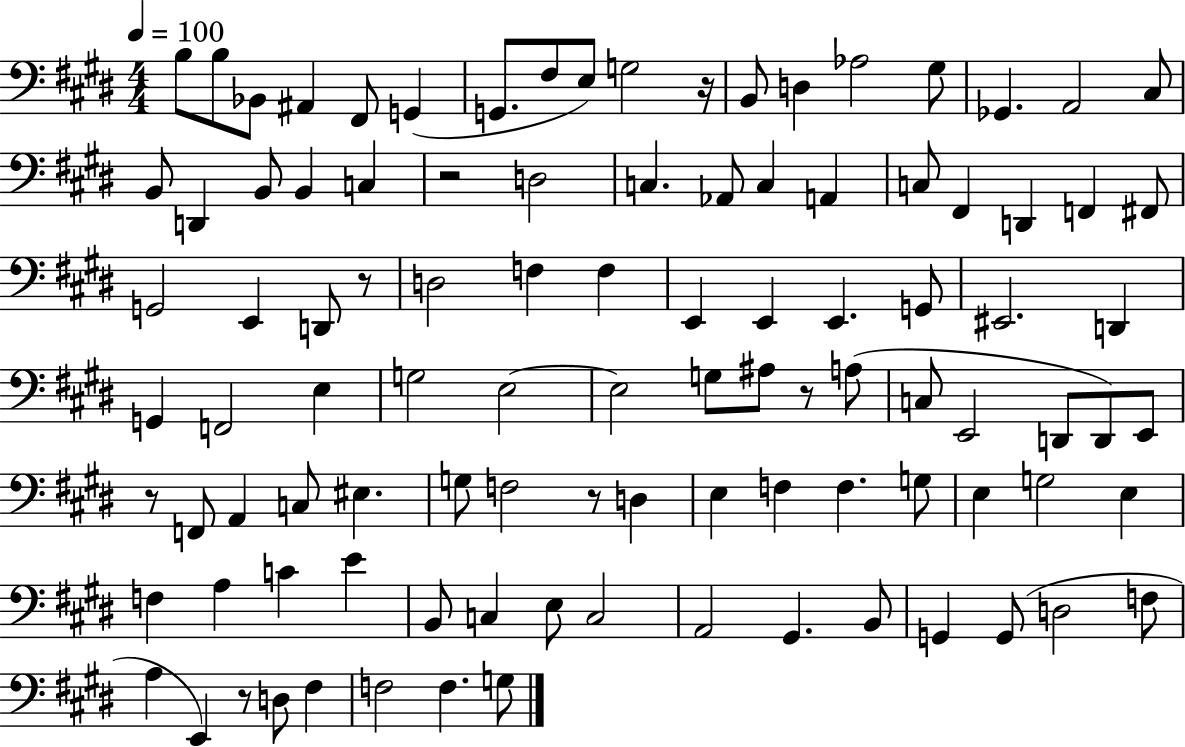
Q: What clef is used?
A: bass